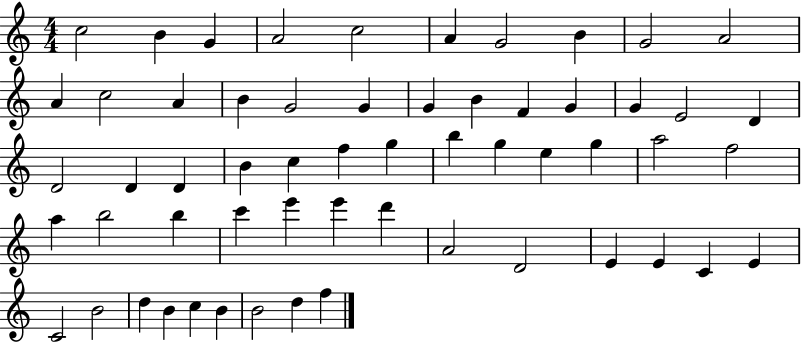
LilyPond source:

{
  \clef treble
  \numericTimeSignature
  \time 4/4
  \key c \major
  c''2 b'4 g'4 | a'2 c''2 | a'4 g'2 b'4 | g'2 a'2 | \break a'4 c''2 a'4 | b'4 g'2 g'4 | g'4 b'4 f'4 g'4 | g'4 e'2 d'4 | \break d'2 d'4 d'4 | b'4 c''4 f''4 g''4 | b''4 g''4 e''4 g''4 | a''2 f''2 | \break a''4 b''2 b''4 | c'''4 e'''4 e'''4 d'''4 | a'2 d'2 | e'4 e'4 c'4 e'4 | \break c'2 b'2 | d''4 b'4 c''4 b'4 | b'2 d''4 f''4 | \bar "|."
}